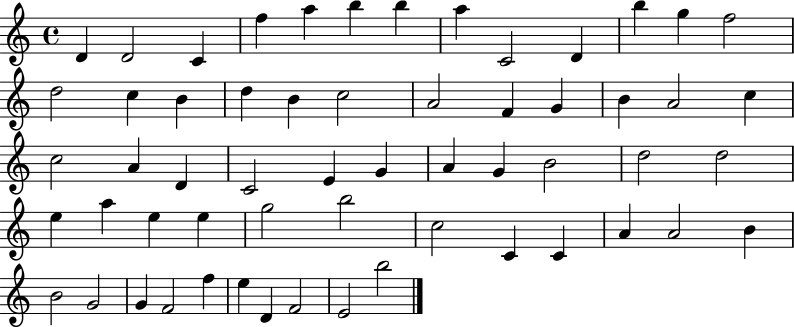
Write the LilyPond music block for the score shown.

{
  \clef treble
  \time 4/4
  \defaultTimeSignature
  \key c \major
  d'4 d'2 c'4 | f''4 a''4 b''4 b''4 | a''4 c'2 d'4 | b''4 g''4 f''2 | \break d''2 c''4 b'4 | d''4 b'4 c''2 | a'2 f'4 g'4 | b'4 a'2 c''4 | \break c''2 a'4 d'4 | c'2 e'4 g'4 | a'4 g'4 b'2 | d''2 d''2 | \break e''4 a''4 e''4 e''4 | g''2 b''2 | c''2 c'4 c'4 | a'4 a'2 b'4 | \break b'2 g'2 | g'4 f'2 f''4 | e''4 d'4 f'2 | e'2 b''2 | \break \bar "|."
}